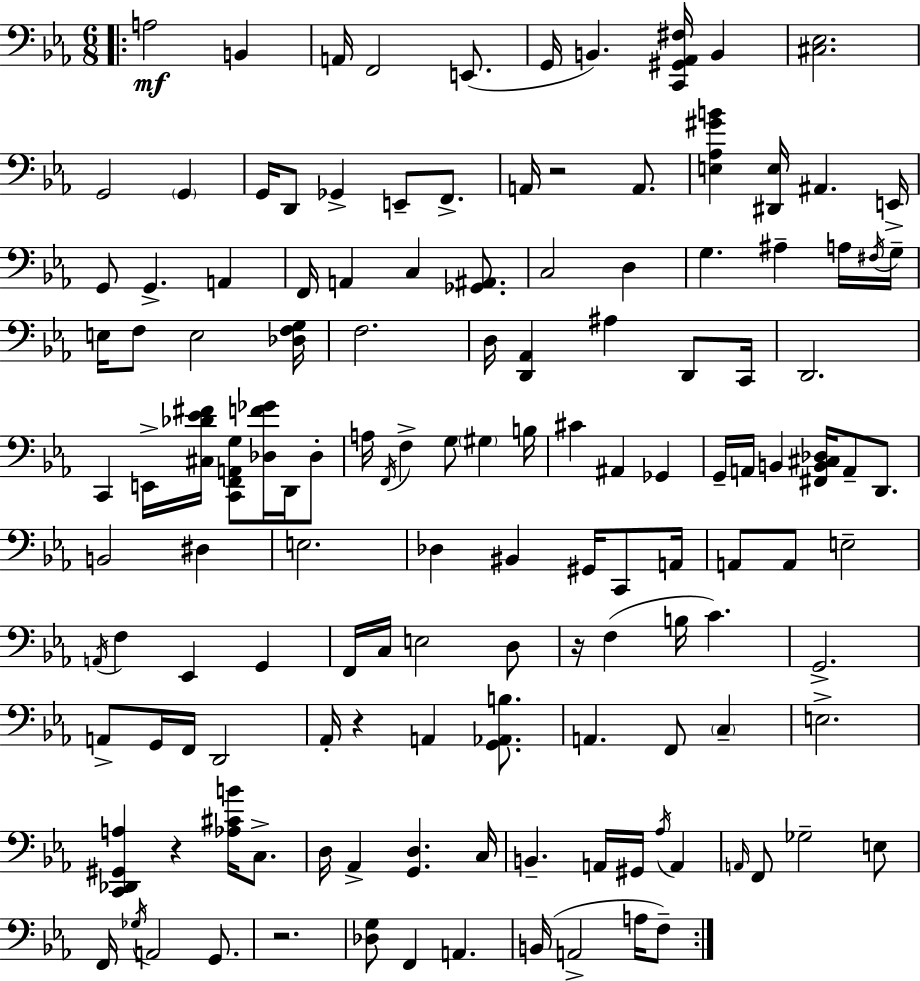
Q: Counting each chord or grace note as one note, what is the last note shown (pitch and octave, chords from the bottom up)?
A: F3